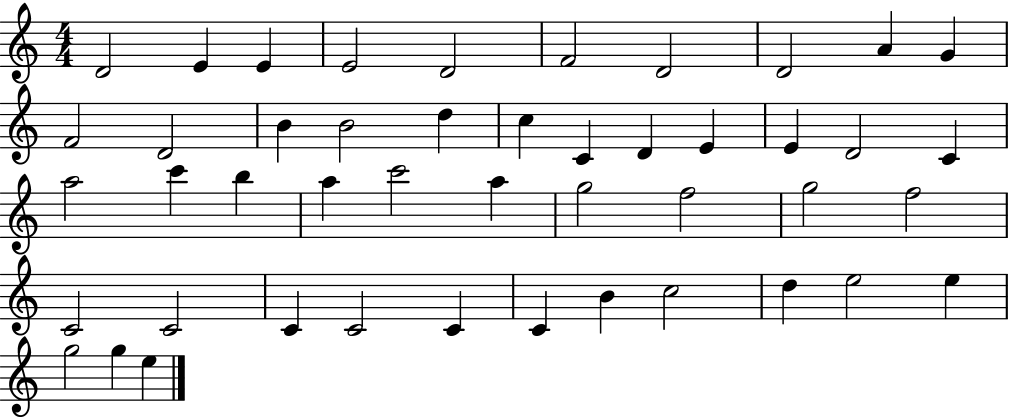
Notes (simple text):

D4/h E4/q E4/q E4/h D4/h F4/h D4/h D4/h A4/q G4/q F4/h D4/h B4/q B4/h D5/q C5/q C4/q D4/q E4/q E4/q D4/h C4/q A5/h C6/q B5/q A5/q C6/h A5/q G5/h F5/h G5/h F5/h C4/h C4/h C4/q C4/h C4/q C4/q B4/q C5/h D5/q E5/h E5/q G5/h G5/q E5/q